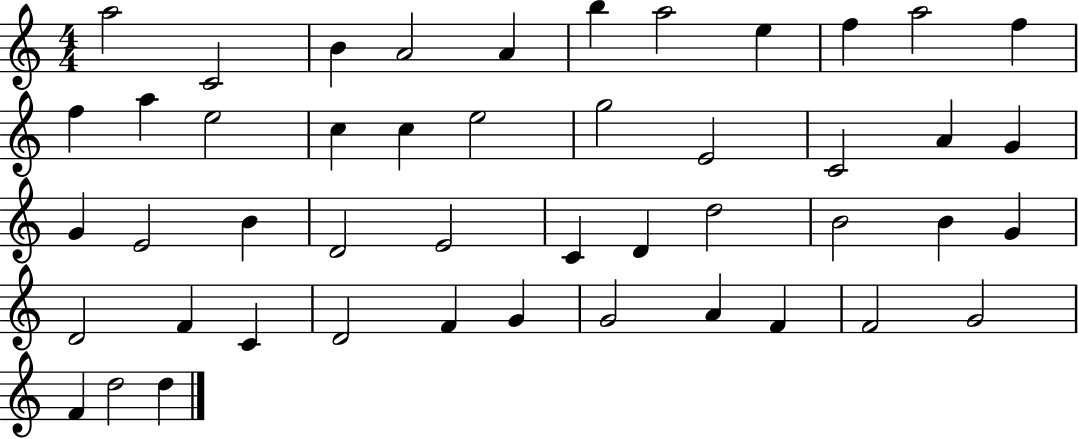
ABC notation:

X:1
T:
M:4/4
L:1/8
K:C
a4 C4 | B2 A4 A2 | b2 a4 e2 | f2 a4 f2 |
f2 a2 e4 | c2 c2 e4 | g4 E4 | C4 A2 G2 |
G2 E4 B2 | D4 E4 | C2 D2 d4 | B4 B2 G2 |
D4 F2 C2 | D4 F2 G2 | G4 A2 F2 | F4 G4 |
F2 d4 d2 |]